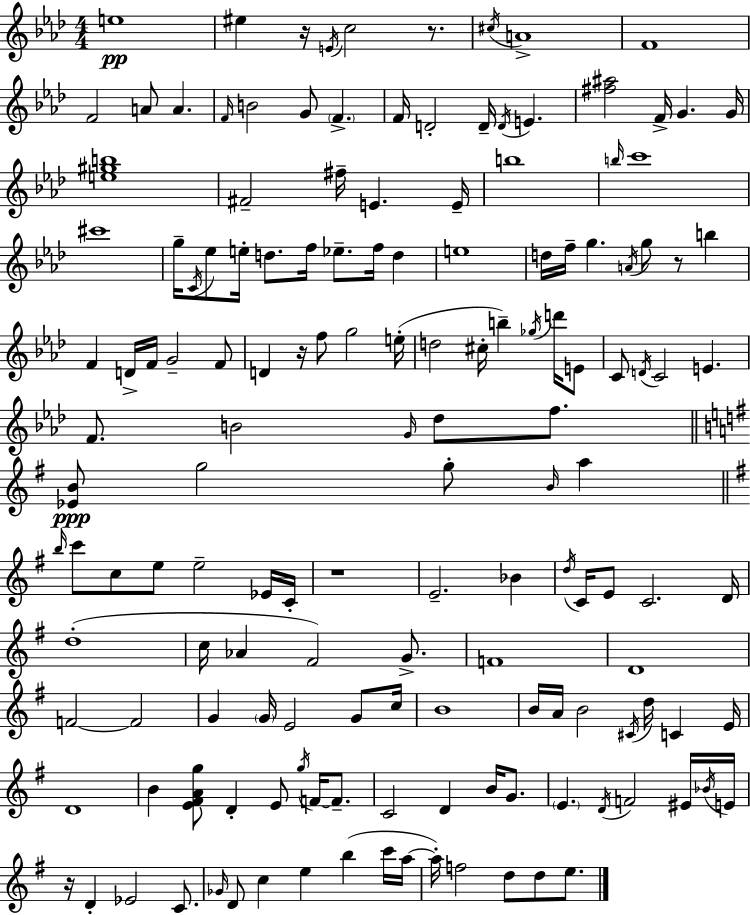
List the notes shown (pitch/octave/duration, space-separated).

E5/w E#5/q R/s {E4/s} C5/h R/e. {C#5/s} A4/w F4/w F4/h A4/e A4/q. {F4/s} B4/h G4/e F4/q. F4/s D4/h D4/s {D4/s} E4/q. [F#5,A#5]/h F4/s G4/q. G4/s [E5,G#5,B5]/w F#4/h F#5/s E4/q. E4/s B5/w {B5/s} C6/w C#6/w G5/s {C4/s} Eb5/e E5/s D5/e. F5/s Eb5/e. F5/s D5/q E5/w D5/s F5/s G5/q. {A4/s} G5/e R/e B5/q F4/q D4/s F4/s G4/h F4/e D4/q R/s F5/e G5/h E5/s D5/h C#5/s B5/q {Gb5/s} D6/s E4/e C4/e {D4/s} C4/h E4/q. F4/e. B4/h {G4/s} Db5/e F5/e. [Eb4,B4]/e G5/h G5/e {B4/s} A5/q {B5/s} C6/e C5/e E5/e E5/h Eb4/s C4/s R/w E4/h. Bb4/q {D5/s} C4/s E4/e C4/h. D4/s D5/w C5/s Ab4/q F#4/h G4/e. F4/w D4/w F4/h F4/h G4/q G4/s E4/h G4/e C5/s B4/w B4/s A4/s B4/h {C#4/s} D5/s C4/q E4/s D4/w B4/q [E4,F#4,A4,G5]/e D4/q E4/e {G5/s} F4/s F4/e. C4/h D4/q B4/s G4/e. E4/q. {D4/s} F4/h E#4/s {Bb4/s} E4/s R/s D4/q Eb4/h C4/e. {Gb4/s} D4/e C5/q E5/q B5/q C6/s A5/s A5/s F5/h D5/e D5/e E5/e.